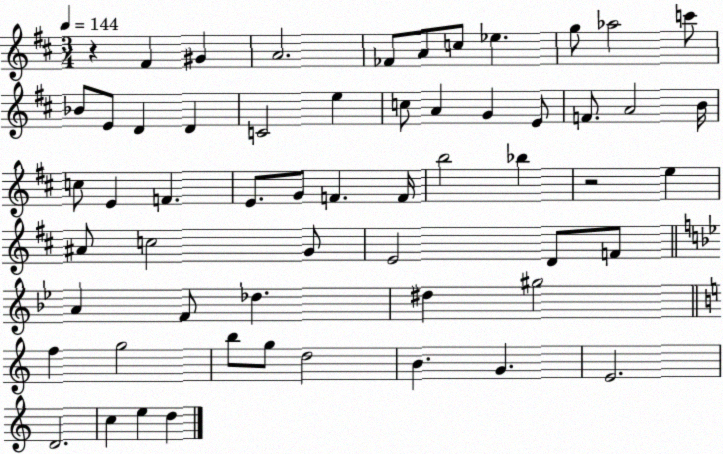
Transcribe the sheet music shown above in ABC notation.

X:1
T:
M:3/4
L:1/8
Q:1/4=144
K:D
z2 F2 ^G2 | A6 | _F A =c _e3 | g _a4 =c' |
_B E D2 D2 | =C4 e2 | =c A2 G2 E | =F3/2 A4 B/2 |
=c E2 =F3 | E3/2 G =F3 =F/2 | b4 _b2 | z4 e2 |
^A =c4 G | E4 D =F ||
K:Bb
A2 F _d3 | ^d2 ^g4 ||
K:C
f2 g4 | b g d4 | B3 G3 | E6 |
D6 | c2 e2 d2 |]